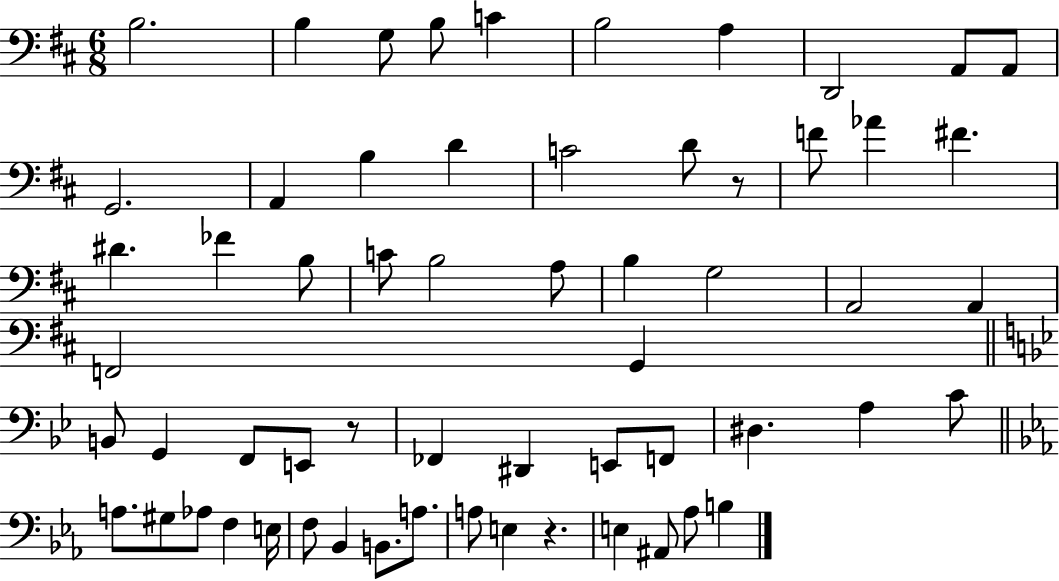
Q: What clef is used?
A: bass